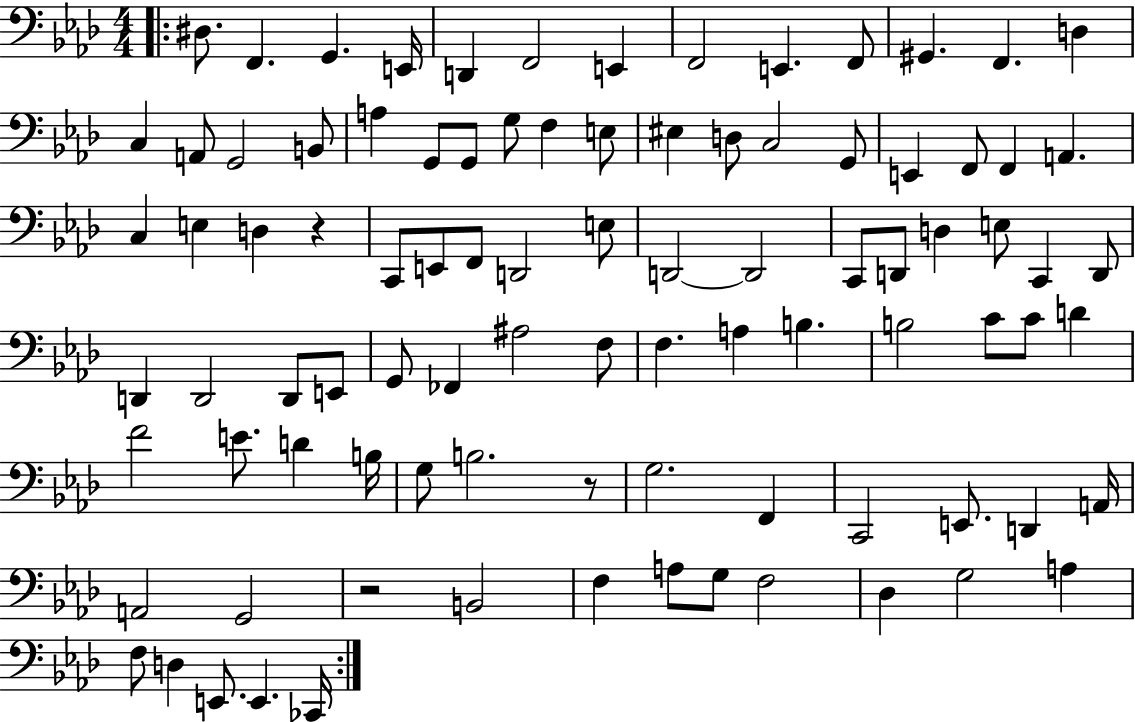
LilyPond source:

{
  \clef bass
  \numericTimeSignature
  \time 4/4
  \key aes \major
  \repeat volta 2 { \bar ".|:" dis8. f,4. g,4. e,16 | d,4 f,2 e,4 | f,2 e,4. f,8 | gis,4. f,4. d4 | \break c4 a,8 g,2 b,8 | a4 g,8 g,8 g8 f4 e8 | eis4 d8 c2 g,8 | e,4 f,8 f,4 a,4. | \break c4 e4 d4 r4 | c,8 e,8 f,8 d,2 e8 | d,2~ d,2 | c,8 d,8 d4 e8 c,4 d,8 | \break d,4 d,2 d,8 e,8 | g,8 fes,4 ais2 f8 | f4. a4 b4. | b2 c'8 c'8 d'4 | \break f'2 e'8. d'4 b16 | g8 b2. r8 | g2. f,4 | c,2 e,8. d,4 a,16 | \break a,2 g,2 | r2 b,2 | f4 a8 g8 f2 | des4 g2 a4 | \break f8 d4 e,8. e,4. ces,16 | }
}